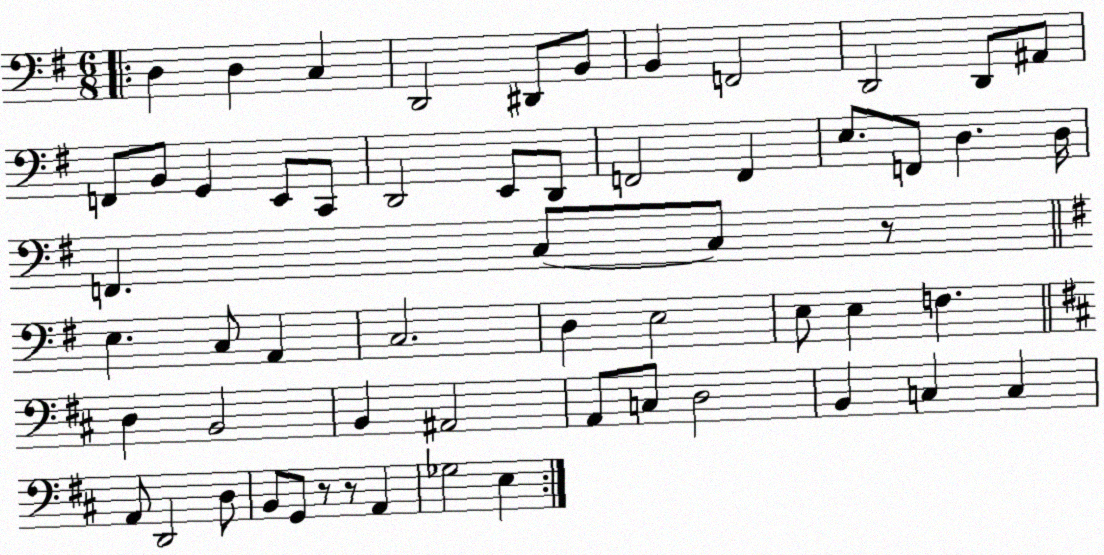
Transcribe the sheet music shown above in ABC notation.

X:1
T:
M:6/8
L:1/8
K:G clef=bass
|: D,2 D,2 C,2 | D,,4 ^D,, B,, | B,,2 =F,,4 | D,,4 D,, ^A,, |
=F,, B,, G,,2 E,, C,, | D,,4 E,, D,, | =F,,4 =F,,2 | E,3/2 =F,, D,3 D,/2 |
=F,,3 C,- C, z ||
K:Em clef=bass
E,3 C, A,,2 | C,6 | D,2 E,4 | E, E,2 =F,3 ||
K:D clef=bass
D,2 B,,4 | B,,2 ^A,,4 | A,, =C, D,4 | B,,2 =C,2 =C,2 |
A,, D,,4 D, | B,, G,, z z A,,2 | _G,4 E,2 :|